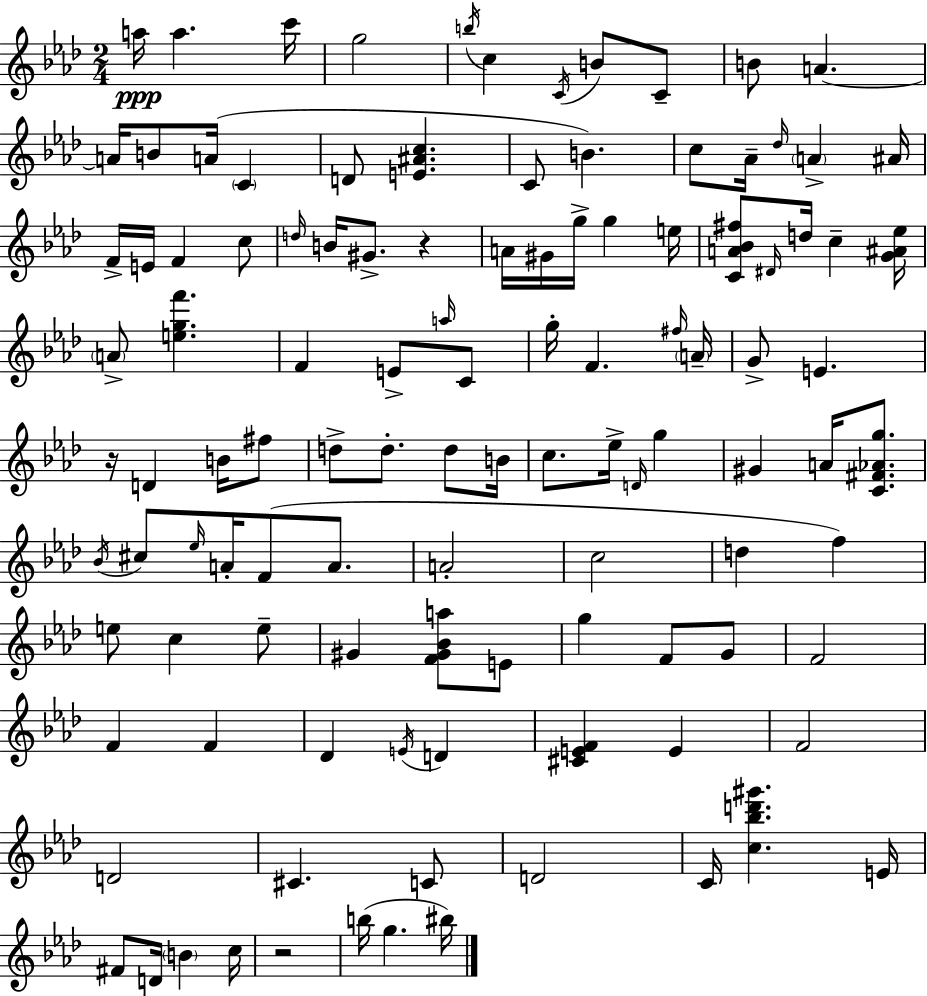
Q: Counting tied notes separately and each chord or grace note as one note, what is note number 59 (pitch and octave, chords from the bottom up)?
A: D5